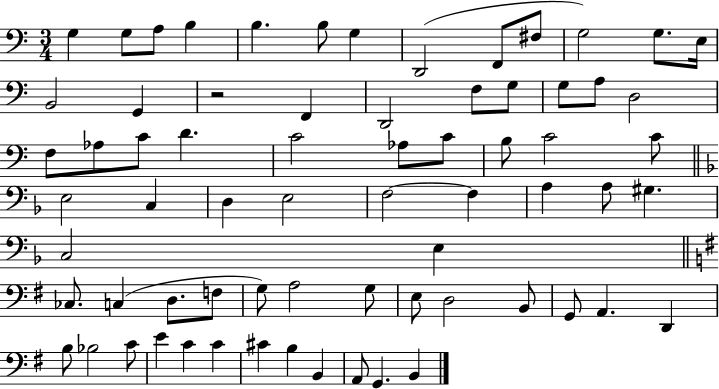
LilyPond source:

{
  \clef bass
  \numericTimeSignature
  \time 3/4
  \key c \major
  g4 g8 a8 b4 | b4. b8 g4 | d,2( f,8 fis8 | g2) g8. e16 | \break b,2 g,4 | r2 f,4 | d,2 f8 g8 | g8 a8 d2 | \break f8 aes8 c'8 d'4. | c'2 aes8 c'8 | b8 c'2 c'8 | \bar "||" \break \key f \major e2 c4 | d4 e2 | f2~ f4 | a4 a8 gis4. | \break c2 e4 | \bar "||" \break \key g \major ces8. c4( d8. f8 | g8) a2 g8 | e8 d2 b,8 | g,8 a,4. d,4 | \break b8 bes2 c'8 | e'4 c'4 c'4 | cis'4 b4 b,4 | a,8 g,4. b,4 | \break \bar "|."
}